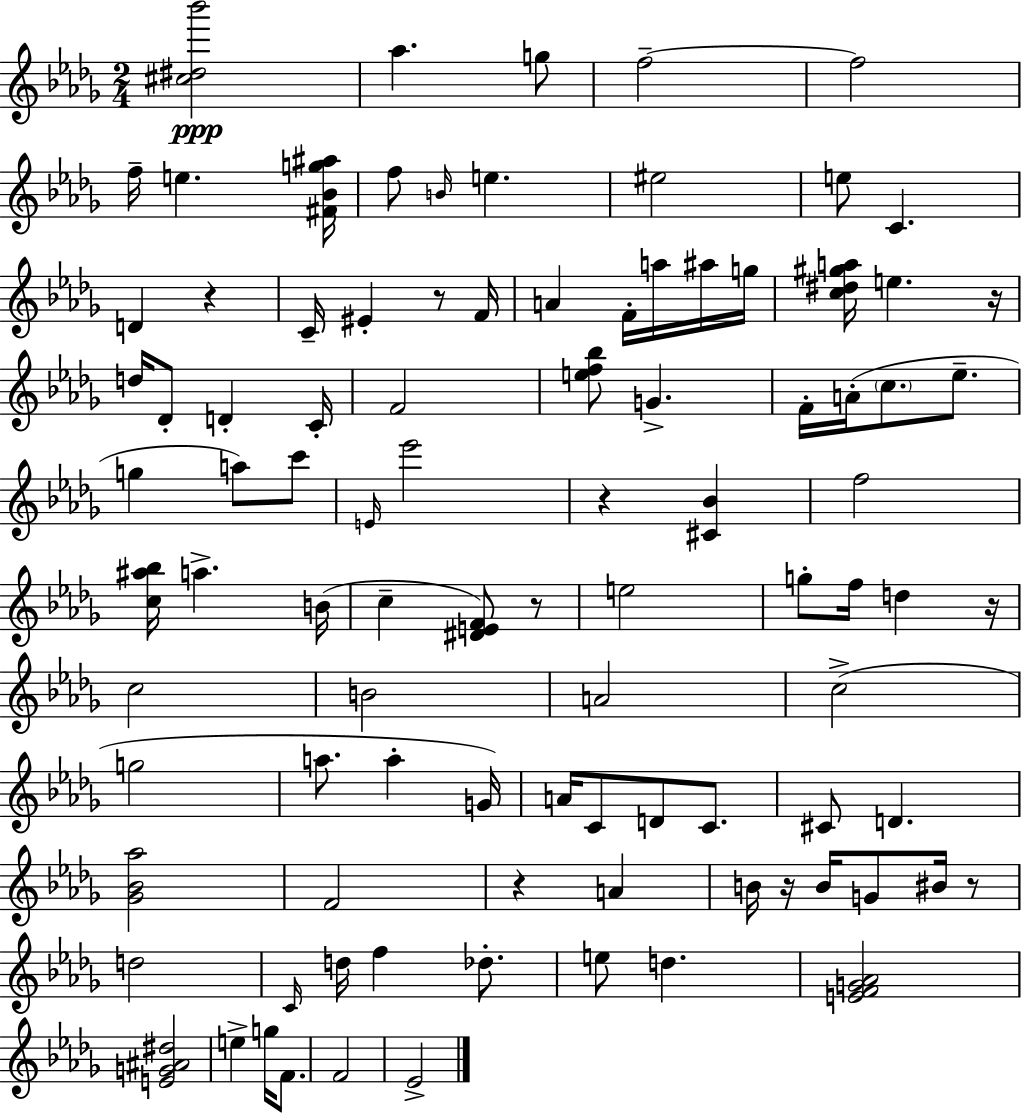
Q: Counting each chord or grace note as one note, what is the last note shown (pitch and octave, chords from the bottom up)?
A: Eb4